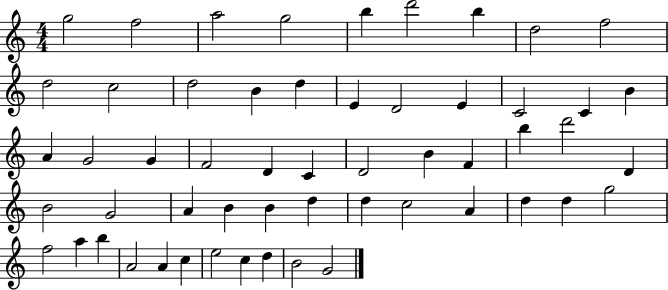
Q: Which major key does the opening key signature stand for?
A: C major